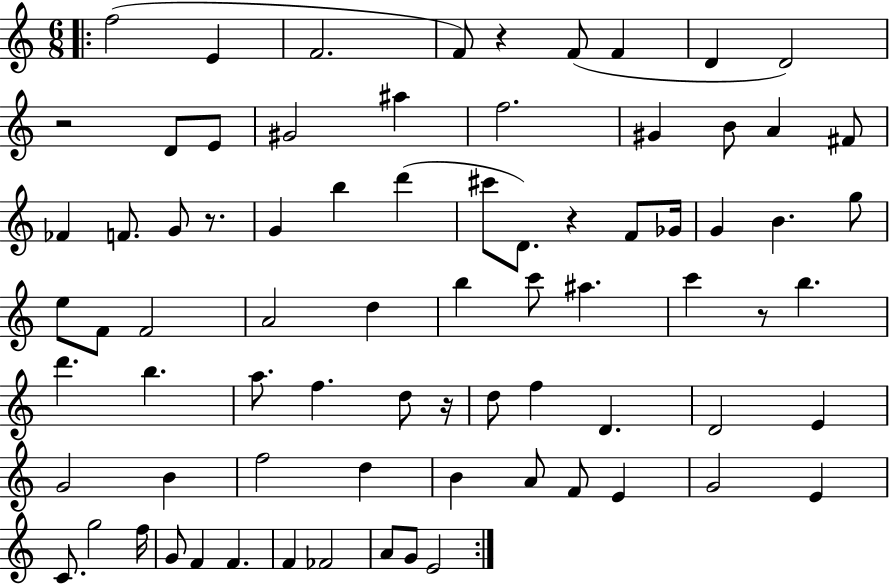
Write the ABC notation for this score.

X:1
T:
M:6/8
L:1/8
K:C
|: (f4 E2 | F6 | F) z2 (F F2 | D2 D4) |
z4 D E | ^G4 ^a2 | f6 | ^G2 B A2 ^F |
_F2 =F3/2 G z3/2 | G2 b2 (d'2 | ^c' D3/2) z2 F _G/2 | G2 B3 g |
e F F4 | A4 d2 | b2 c' ^a3 | c'2 z b3 |
d'3 b3 | a3/2 f3 d z/2 | d f2 D3 | D4 E2 |
G4 B2 | f4 d2 | B2 A F E2 | G4 E2 |
C3/2 g4 f/2 | G F2 F3 | F2 _F4 | A G E4 :|